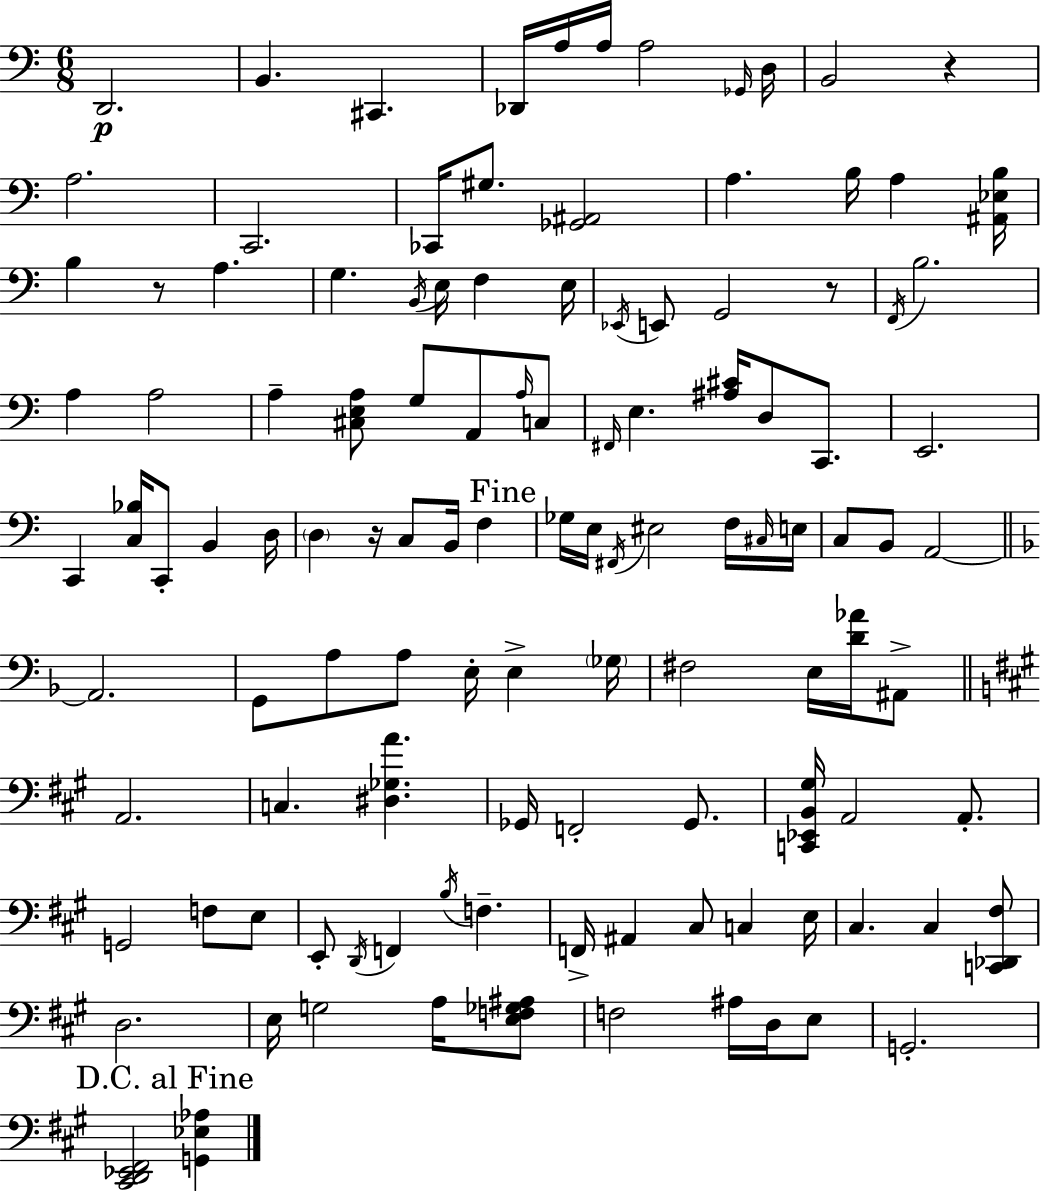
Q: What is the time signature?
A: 6/8